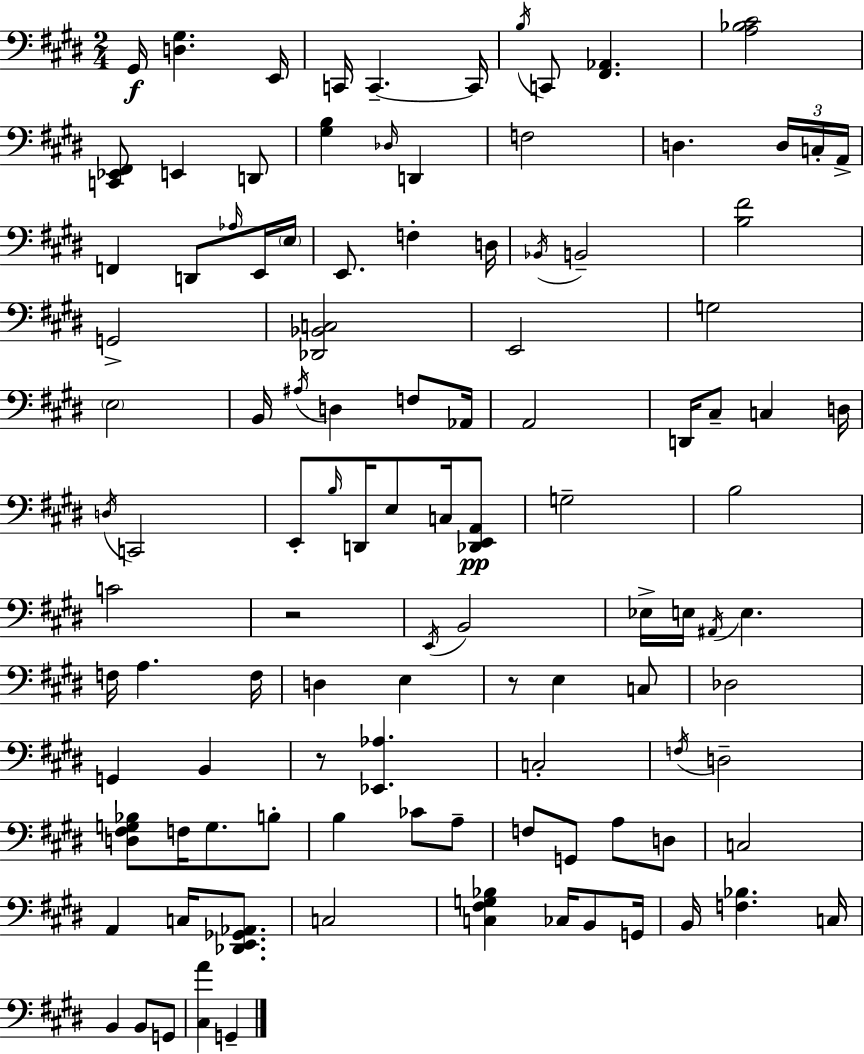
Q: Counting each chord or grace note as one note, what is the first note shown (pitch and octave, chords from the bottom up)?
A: G#2